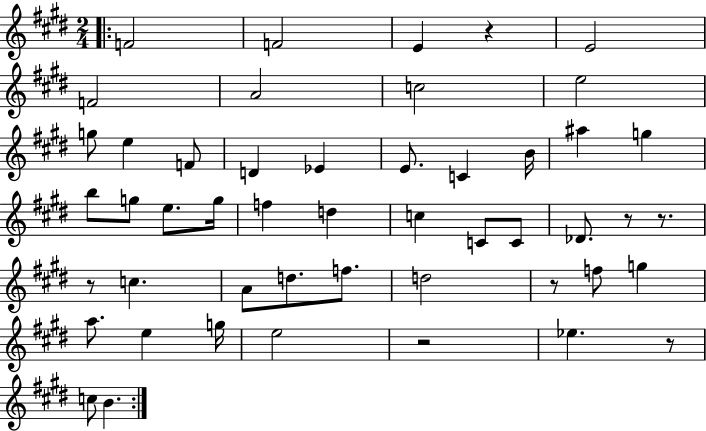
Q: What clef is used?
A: treble